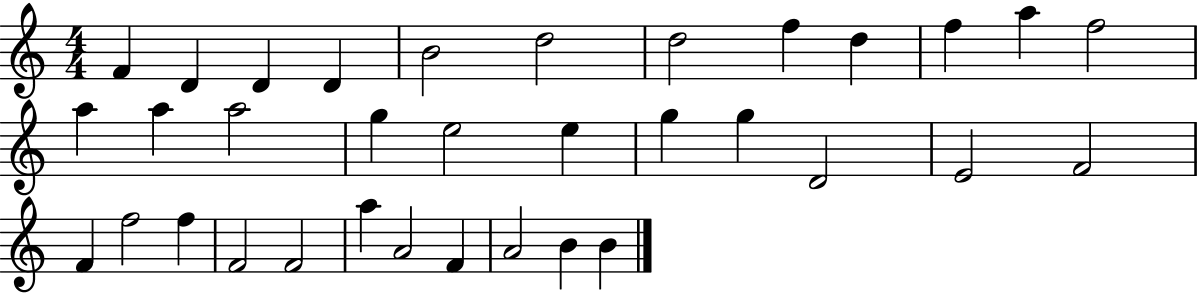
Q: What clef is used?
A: treble